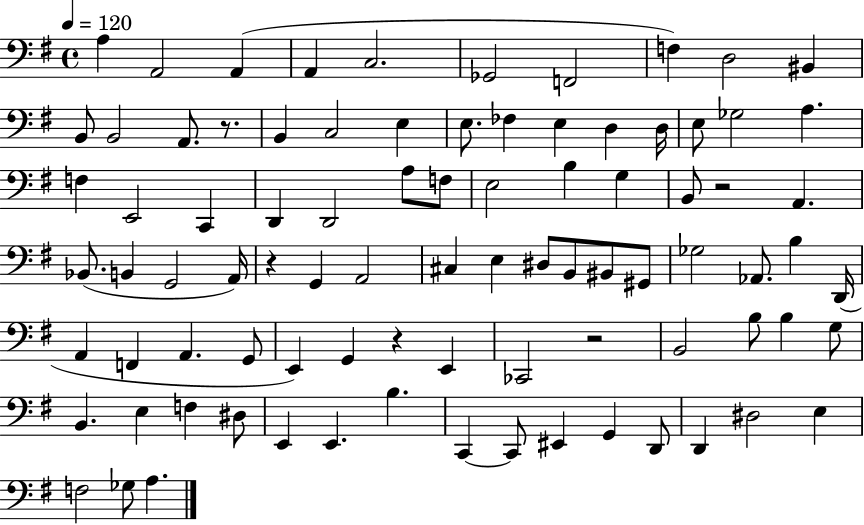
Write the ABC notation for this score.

X:1
T:
M:C
L:1/8
Q:1/4=120
K:G clef=bass
A,2 A,,4 (A,,2 | A,,2 C,6 | _G,,4 =F,,4 | =F,2) D,4 ^B,,2 |
B,, B,,4 A,,3/2 z3/2 | B,,2 C,4 E,2 | E,3/2 _F,2 E,2 D,2 D,/2 | E, _G,4 A,3 |
=F,2 E,,4 C,,2 | D,,2 D,,4 A, =F, | E,4 B,2 G,2 | B,, z4 A,,3 |
(_B,,3/2 =B,,2 G,,4 A,,/2) | z2 G,,2 A,,4 | ^C,2 E,2 ^D, B,, ^B,, ^G,, | _G,4 _A,,3/2 B,2 (D,,/2 |
A,,2 =F,,2 A,,3 G,, | E,,2) G,,2 z2 E,,2 | _C,,4 z4 | B,,4 B, B,2 G, |
B,,3 E,2 =F,2 ^D, | E,,2 E,,3 B,3 | C,,2- C,, ^E,,2 G,,2 D,, | D,,2 ^D,4 E,2 |
=F,4 _G, A,3 |]